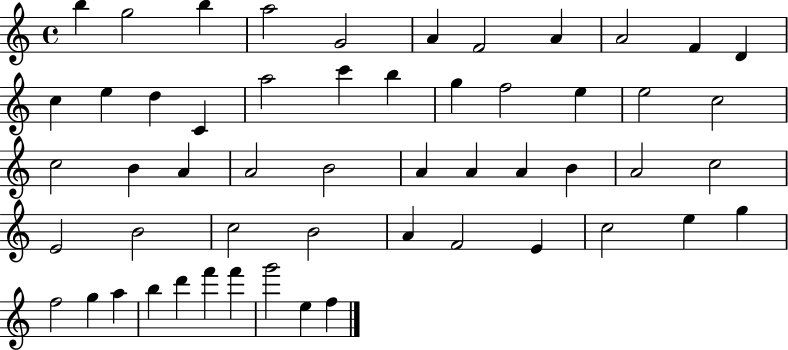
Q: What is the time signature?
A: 4/4